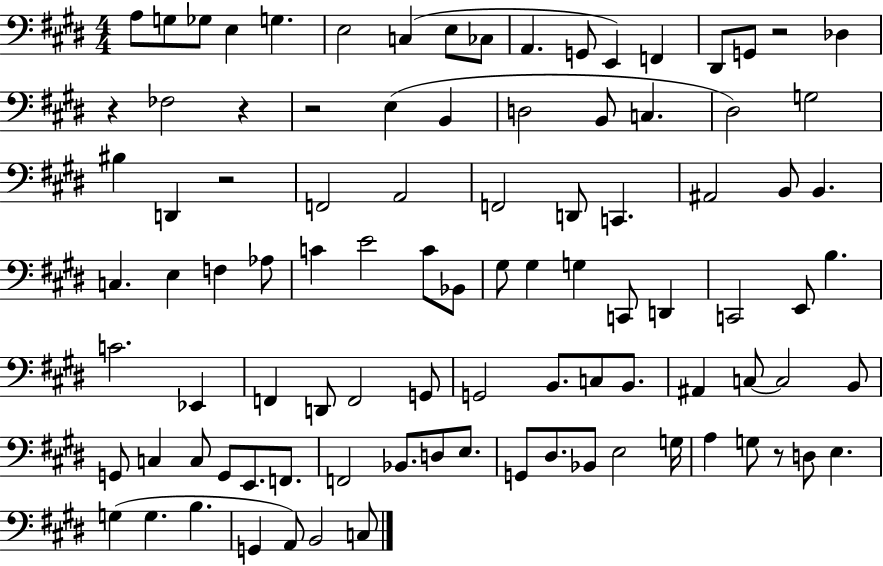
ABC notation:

X:1
T:
M:4/4
L:1/8
K:E clef=bass
A, =G, _G, E,2 =G,3 | E,4 (=C,2 E, _C, | A,,3 =G,, E,,2) =F,,2 | D,, =G,, z4 _D,2 |
z2 _F,4 z2 | z4 (E,2 B,,2 | =D,4 B,, =C,3 | D,4) =G,4 |
^B,2 =D,,2 z4 | =F,,4 A,,4 | =F,,4 =D,, =C,,3 | ^A,,4 B,, B,,3 |
=C,3 E,2 =F,2 _A, | =C2 E4 =C _B,, | G, G,2 =G,2 =C,, =D,,2 | =C,,4 E,, B,3 |
=C6 _E,,2 | =F,,2 =D,, =F,,4 =G,, | =G,,4 B,,3/2 =C, B,,3/2 | ^A,,2 =C,- =C,4 B,, |
=G,, =C,2 =C, =G,, E,,3/2 =F,,3/2 | =F,,4 _B,,3/2 =D, E,3/2 | =G,, D,3/2 _B,, E,4 =G,/2 | A,2 =G, z =D, E,3 |
(=G,2 =G,3 B,3 | =G,,2 A,,) B,,4 =C, |]